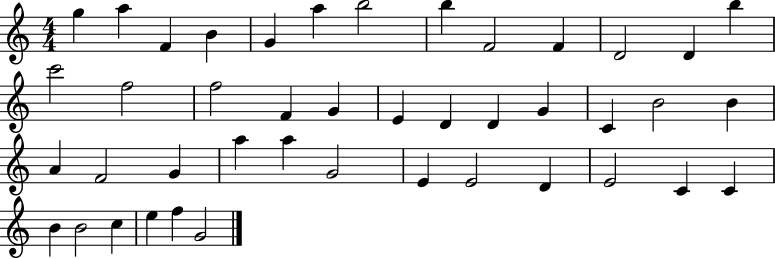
X:1
T:
M:4/4
L:1/8
K:C
g2 a2 F2 B2 | G2 a2 b4 | b2 F4 F2 | D4 D2 b2 |
c'4 f4 | f4 F2 G2 | E2 D2 D2 G2 | C2 B4 B2 |
A2 F4 G2 | a2 a2 G4 | E2 E4 D2 | E4 C2 C2 |
B2 B4 c2 | e2 f2 G4 |]